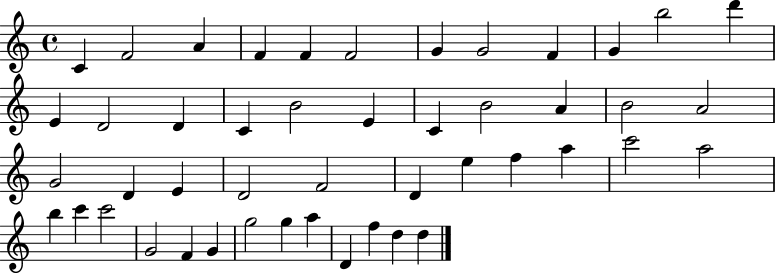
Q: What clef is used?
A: treble